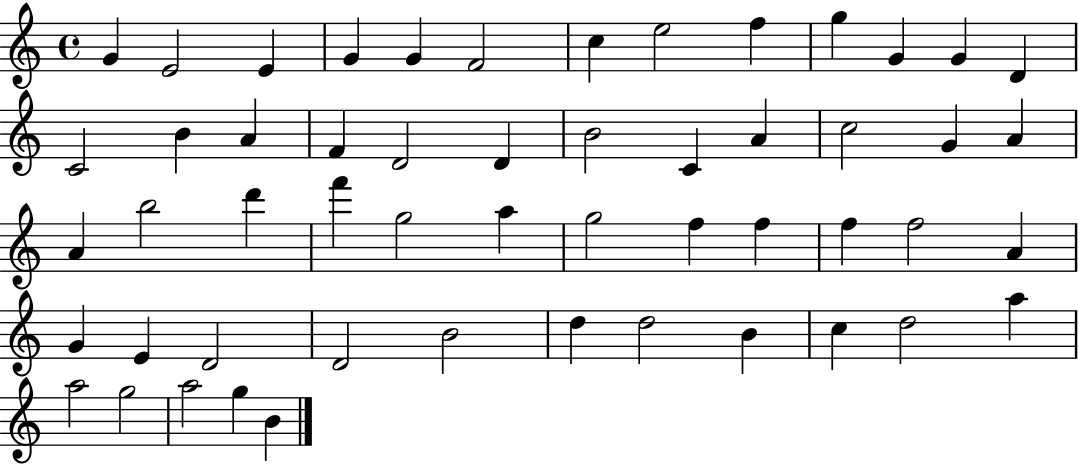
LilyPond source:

{
  \clef treble
  \time 4/4
  \defaultTimeSignature
  \key c \major
  g'4 e'2 e'4 | g'4 g'4 f'2 | c''4 e''2 f''4 | g''4 g'4 g'4 d'4 | \break c'2 b'4 a'4 | f'4 d'2 d'4 | b'2 c'4 a'4 | c''2 g'4 a'4 | \break a'4 b''2 d'''4 | f'''4 g''2 a''4 | g''2 f''4 f''4 | f''4 f''2 a'4 | \break g'4 e'4 d'2 | d'2 b'2 | d''4 d''2 b'4 | c''4 d''2 a''4 | \break a''2 g''2 | a''2 g''4 b'4 | \bar "|."
}